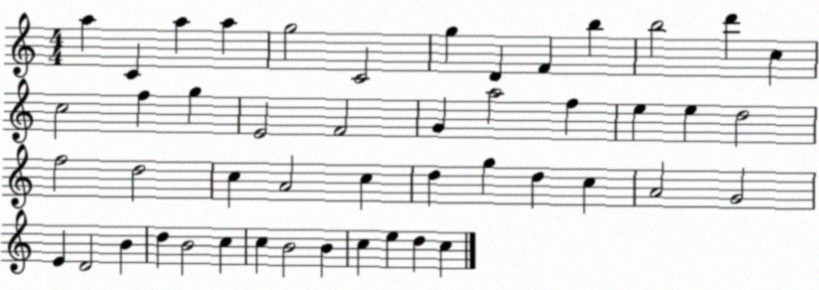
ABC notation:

X:1
T:
M:4/4
L:1/8
K:C
a2 C2 a2 a2 | g4 C4 | g2 D2 F2 b2 | b4 d'2 c2 |
c4 f2 g2 | E4 F4 | G2 a4 f2 | e2 e2 d4 |
f4 d4 | c2 A4 c2 | d2 g2 d2 c2 | A4 G4 |
E2 D4 B2 | d2 B4 c2 | c2 B4 B2 | c2 e2 d2 c2 |]